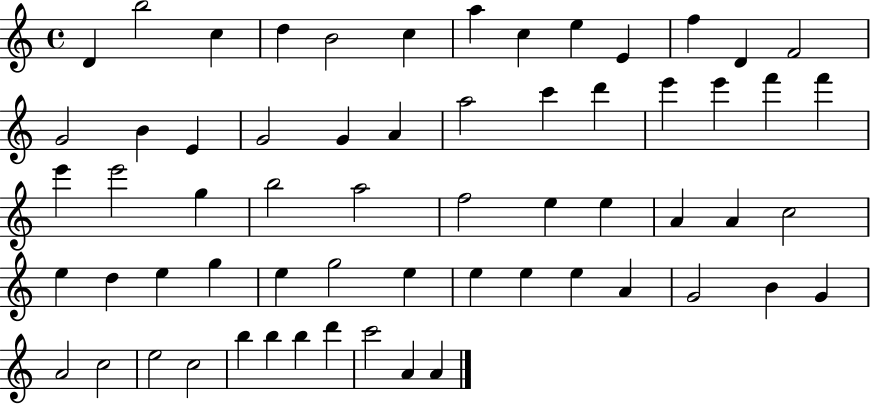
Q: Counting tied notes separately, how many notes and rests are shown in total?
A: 62